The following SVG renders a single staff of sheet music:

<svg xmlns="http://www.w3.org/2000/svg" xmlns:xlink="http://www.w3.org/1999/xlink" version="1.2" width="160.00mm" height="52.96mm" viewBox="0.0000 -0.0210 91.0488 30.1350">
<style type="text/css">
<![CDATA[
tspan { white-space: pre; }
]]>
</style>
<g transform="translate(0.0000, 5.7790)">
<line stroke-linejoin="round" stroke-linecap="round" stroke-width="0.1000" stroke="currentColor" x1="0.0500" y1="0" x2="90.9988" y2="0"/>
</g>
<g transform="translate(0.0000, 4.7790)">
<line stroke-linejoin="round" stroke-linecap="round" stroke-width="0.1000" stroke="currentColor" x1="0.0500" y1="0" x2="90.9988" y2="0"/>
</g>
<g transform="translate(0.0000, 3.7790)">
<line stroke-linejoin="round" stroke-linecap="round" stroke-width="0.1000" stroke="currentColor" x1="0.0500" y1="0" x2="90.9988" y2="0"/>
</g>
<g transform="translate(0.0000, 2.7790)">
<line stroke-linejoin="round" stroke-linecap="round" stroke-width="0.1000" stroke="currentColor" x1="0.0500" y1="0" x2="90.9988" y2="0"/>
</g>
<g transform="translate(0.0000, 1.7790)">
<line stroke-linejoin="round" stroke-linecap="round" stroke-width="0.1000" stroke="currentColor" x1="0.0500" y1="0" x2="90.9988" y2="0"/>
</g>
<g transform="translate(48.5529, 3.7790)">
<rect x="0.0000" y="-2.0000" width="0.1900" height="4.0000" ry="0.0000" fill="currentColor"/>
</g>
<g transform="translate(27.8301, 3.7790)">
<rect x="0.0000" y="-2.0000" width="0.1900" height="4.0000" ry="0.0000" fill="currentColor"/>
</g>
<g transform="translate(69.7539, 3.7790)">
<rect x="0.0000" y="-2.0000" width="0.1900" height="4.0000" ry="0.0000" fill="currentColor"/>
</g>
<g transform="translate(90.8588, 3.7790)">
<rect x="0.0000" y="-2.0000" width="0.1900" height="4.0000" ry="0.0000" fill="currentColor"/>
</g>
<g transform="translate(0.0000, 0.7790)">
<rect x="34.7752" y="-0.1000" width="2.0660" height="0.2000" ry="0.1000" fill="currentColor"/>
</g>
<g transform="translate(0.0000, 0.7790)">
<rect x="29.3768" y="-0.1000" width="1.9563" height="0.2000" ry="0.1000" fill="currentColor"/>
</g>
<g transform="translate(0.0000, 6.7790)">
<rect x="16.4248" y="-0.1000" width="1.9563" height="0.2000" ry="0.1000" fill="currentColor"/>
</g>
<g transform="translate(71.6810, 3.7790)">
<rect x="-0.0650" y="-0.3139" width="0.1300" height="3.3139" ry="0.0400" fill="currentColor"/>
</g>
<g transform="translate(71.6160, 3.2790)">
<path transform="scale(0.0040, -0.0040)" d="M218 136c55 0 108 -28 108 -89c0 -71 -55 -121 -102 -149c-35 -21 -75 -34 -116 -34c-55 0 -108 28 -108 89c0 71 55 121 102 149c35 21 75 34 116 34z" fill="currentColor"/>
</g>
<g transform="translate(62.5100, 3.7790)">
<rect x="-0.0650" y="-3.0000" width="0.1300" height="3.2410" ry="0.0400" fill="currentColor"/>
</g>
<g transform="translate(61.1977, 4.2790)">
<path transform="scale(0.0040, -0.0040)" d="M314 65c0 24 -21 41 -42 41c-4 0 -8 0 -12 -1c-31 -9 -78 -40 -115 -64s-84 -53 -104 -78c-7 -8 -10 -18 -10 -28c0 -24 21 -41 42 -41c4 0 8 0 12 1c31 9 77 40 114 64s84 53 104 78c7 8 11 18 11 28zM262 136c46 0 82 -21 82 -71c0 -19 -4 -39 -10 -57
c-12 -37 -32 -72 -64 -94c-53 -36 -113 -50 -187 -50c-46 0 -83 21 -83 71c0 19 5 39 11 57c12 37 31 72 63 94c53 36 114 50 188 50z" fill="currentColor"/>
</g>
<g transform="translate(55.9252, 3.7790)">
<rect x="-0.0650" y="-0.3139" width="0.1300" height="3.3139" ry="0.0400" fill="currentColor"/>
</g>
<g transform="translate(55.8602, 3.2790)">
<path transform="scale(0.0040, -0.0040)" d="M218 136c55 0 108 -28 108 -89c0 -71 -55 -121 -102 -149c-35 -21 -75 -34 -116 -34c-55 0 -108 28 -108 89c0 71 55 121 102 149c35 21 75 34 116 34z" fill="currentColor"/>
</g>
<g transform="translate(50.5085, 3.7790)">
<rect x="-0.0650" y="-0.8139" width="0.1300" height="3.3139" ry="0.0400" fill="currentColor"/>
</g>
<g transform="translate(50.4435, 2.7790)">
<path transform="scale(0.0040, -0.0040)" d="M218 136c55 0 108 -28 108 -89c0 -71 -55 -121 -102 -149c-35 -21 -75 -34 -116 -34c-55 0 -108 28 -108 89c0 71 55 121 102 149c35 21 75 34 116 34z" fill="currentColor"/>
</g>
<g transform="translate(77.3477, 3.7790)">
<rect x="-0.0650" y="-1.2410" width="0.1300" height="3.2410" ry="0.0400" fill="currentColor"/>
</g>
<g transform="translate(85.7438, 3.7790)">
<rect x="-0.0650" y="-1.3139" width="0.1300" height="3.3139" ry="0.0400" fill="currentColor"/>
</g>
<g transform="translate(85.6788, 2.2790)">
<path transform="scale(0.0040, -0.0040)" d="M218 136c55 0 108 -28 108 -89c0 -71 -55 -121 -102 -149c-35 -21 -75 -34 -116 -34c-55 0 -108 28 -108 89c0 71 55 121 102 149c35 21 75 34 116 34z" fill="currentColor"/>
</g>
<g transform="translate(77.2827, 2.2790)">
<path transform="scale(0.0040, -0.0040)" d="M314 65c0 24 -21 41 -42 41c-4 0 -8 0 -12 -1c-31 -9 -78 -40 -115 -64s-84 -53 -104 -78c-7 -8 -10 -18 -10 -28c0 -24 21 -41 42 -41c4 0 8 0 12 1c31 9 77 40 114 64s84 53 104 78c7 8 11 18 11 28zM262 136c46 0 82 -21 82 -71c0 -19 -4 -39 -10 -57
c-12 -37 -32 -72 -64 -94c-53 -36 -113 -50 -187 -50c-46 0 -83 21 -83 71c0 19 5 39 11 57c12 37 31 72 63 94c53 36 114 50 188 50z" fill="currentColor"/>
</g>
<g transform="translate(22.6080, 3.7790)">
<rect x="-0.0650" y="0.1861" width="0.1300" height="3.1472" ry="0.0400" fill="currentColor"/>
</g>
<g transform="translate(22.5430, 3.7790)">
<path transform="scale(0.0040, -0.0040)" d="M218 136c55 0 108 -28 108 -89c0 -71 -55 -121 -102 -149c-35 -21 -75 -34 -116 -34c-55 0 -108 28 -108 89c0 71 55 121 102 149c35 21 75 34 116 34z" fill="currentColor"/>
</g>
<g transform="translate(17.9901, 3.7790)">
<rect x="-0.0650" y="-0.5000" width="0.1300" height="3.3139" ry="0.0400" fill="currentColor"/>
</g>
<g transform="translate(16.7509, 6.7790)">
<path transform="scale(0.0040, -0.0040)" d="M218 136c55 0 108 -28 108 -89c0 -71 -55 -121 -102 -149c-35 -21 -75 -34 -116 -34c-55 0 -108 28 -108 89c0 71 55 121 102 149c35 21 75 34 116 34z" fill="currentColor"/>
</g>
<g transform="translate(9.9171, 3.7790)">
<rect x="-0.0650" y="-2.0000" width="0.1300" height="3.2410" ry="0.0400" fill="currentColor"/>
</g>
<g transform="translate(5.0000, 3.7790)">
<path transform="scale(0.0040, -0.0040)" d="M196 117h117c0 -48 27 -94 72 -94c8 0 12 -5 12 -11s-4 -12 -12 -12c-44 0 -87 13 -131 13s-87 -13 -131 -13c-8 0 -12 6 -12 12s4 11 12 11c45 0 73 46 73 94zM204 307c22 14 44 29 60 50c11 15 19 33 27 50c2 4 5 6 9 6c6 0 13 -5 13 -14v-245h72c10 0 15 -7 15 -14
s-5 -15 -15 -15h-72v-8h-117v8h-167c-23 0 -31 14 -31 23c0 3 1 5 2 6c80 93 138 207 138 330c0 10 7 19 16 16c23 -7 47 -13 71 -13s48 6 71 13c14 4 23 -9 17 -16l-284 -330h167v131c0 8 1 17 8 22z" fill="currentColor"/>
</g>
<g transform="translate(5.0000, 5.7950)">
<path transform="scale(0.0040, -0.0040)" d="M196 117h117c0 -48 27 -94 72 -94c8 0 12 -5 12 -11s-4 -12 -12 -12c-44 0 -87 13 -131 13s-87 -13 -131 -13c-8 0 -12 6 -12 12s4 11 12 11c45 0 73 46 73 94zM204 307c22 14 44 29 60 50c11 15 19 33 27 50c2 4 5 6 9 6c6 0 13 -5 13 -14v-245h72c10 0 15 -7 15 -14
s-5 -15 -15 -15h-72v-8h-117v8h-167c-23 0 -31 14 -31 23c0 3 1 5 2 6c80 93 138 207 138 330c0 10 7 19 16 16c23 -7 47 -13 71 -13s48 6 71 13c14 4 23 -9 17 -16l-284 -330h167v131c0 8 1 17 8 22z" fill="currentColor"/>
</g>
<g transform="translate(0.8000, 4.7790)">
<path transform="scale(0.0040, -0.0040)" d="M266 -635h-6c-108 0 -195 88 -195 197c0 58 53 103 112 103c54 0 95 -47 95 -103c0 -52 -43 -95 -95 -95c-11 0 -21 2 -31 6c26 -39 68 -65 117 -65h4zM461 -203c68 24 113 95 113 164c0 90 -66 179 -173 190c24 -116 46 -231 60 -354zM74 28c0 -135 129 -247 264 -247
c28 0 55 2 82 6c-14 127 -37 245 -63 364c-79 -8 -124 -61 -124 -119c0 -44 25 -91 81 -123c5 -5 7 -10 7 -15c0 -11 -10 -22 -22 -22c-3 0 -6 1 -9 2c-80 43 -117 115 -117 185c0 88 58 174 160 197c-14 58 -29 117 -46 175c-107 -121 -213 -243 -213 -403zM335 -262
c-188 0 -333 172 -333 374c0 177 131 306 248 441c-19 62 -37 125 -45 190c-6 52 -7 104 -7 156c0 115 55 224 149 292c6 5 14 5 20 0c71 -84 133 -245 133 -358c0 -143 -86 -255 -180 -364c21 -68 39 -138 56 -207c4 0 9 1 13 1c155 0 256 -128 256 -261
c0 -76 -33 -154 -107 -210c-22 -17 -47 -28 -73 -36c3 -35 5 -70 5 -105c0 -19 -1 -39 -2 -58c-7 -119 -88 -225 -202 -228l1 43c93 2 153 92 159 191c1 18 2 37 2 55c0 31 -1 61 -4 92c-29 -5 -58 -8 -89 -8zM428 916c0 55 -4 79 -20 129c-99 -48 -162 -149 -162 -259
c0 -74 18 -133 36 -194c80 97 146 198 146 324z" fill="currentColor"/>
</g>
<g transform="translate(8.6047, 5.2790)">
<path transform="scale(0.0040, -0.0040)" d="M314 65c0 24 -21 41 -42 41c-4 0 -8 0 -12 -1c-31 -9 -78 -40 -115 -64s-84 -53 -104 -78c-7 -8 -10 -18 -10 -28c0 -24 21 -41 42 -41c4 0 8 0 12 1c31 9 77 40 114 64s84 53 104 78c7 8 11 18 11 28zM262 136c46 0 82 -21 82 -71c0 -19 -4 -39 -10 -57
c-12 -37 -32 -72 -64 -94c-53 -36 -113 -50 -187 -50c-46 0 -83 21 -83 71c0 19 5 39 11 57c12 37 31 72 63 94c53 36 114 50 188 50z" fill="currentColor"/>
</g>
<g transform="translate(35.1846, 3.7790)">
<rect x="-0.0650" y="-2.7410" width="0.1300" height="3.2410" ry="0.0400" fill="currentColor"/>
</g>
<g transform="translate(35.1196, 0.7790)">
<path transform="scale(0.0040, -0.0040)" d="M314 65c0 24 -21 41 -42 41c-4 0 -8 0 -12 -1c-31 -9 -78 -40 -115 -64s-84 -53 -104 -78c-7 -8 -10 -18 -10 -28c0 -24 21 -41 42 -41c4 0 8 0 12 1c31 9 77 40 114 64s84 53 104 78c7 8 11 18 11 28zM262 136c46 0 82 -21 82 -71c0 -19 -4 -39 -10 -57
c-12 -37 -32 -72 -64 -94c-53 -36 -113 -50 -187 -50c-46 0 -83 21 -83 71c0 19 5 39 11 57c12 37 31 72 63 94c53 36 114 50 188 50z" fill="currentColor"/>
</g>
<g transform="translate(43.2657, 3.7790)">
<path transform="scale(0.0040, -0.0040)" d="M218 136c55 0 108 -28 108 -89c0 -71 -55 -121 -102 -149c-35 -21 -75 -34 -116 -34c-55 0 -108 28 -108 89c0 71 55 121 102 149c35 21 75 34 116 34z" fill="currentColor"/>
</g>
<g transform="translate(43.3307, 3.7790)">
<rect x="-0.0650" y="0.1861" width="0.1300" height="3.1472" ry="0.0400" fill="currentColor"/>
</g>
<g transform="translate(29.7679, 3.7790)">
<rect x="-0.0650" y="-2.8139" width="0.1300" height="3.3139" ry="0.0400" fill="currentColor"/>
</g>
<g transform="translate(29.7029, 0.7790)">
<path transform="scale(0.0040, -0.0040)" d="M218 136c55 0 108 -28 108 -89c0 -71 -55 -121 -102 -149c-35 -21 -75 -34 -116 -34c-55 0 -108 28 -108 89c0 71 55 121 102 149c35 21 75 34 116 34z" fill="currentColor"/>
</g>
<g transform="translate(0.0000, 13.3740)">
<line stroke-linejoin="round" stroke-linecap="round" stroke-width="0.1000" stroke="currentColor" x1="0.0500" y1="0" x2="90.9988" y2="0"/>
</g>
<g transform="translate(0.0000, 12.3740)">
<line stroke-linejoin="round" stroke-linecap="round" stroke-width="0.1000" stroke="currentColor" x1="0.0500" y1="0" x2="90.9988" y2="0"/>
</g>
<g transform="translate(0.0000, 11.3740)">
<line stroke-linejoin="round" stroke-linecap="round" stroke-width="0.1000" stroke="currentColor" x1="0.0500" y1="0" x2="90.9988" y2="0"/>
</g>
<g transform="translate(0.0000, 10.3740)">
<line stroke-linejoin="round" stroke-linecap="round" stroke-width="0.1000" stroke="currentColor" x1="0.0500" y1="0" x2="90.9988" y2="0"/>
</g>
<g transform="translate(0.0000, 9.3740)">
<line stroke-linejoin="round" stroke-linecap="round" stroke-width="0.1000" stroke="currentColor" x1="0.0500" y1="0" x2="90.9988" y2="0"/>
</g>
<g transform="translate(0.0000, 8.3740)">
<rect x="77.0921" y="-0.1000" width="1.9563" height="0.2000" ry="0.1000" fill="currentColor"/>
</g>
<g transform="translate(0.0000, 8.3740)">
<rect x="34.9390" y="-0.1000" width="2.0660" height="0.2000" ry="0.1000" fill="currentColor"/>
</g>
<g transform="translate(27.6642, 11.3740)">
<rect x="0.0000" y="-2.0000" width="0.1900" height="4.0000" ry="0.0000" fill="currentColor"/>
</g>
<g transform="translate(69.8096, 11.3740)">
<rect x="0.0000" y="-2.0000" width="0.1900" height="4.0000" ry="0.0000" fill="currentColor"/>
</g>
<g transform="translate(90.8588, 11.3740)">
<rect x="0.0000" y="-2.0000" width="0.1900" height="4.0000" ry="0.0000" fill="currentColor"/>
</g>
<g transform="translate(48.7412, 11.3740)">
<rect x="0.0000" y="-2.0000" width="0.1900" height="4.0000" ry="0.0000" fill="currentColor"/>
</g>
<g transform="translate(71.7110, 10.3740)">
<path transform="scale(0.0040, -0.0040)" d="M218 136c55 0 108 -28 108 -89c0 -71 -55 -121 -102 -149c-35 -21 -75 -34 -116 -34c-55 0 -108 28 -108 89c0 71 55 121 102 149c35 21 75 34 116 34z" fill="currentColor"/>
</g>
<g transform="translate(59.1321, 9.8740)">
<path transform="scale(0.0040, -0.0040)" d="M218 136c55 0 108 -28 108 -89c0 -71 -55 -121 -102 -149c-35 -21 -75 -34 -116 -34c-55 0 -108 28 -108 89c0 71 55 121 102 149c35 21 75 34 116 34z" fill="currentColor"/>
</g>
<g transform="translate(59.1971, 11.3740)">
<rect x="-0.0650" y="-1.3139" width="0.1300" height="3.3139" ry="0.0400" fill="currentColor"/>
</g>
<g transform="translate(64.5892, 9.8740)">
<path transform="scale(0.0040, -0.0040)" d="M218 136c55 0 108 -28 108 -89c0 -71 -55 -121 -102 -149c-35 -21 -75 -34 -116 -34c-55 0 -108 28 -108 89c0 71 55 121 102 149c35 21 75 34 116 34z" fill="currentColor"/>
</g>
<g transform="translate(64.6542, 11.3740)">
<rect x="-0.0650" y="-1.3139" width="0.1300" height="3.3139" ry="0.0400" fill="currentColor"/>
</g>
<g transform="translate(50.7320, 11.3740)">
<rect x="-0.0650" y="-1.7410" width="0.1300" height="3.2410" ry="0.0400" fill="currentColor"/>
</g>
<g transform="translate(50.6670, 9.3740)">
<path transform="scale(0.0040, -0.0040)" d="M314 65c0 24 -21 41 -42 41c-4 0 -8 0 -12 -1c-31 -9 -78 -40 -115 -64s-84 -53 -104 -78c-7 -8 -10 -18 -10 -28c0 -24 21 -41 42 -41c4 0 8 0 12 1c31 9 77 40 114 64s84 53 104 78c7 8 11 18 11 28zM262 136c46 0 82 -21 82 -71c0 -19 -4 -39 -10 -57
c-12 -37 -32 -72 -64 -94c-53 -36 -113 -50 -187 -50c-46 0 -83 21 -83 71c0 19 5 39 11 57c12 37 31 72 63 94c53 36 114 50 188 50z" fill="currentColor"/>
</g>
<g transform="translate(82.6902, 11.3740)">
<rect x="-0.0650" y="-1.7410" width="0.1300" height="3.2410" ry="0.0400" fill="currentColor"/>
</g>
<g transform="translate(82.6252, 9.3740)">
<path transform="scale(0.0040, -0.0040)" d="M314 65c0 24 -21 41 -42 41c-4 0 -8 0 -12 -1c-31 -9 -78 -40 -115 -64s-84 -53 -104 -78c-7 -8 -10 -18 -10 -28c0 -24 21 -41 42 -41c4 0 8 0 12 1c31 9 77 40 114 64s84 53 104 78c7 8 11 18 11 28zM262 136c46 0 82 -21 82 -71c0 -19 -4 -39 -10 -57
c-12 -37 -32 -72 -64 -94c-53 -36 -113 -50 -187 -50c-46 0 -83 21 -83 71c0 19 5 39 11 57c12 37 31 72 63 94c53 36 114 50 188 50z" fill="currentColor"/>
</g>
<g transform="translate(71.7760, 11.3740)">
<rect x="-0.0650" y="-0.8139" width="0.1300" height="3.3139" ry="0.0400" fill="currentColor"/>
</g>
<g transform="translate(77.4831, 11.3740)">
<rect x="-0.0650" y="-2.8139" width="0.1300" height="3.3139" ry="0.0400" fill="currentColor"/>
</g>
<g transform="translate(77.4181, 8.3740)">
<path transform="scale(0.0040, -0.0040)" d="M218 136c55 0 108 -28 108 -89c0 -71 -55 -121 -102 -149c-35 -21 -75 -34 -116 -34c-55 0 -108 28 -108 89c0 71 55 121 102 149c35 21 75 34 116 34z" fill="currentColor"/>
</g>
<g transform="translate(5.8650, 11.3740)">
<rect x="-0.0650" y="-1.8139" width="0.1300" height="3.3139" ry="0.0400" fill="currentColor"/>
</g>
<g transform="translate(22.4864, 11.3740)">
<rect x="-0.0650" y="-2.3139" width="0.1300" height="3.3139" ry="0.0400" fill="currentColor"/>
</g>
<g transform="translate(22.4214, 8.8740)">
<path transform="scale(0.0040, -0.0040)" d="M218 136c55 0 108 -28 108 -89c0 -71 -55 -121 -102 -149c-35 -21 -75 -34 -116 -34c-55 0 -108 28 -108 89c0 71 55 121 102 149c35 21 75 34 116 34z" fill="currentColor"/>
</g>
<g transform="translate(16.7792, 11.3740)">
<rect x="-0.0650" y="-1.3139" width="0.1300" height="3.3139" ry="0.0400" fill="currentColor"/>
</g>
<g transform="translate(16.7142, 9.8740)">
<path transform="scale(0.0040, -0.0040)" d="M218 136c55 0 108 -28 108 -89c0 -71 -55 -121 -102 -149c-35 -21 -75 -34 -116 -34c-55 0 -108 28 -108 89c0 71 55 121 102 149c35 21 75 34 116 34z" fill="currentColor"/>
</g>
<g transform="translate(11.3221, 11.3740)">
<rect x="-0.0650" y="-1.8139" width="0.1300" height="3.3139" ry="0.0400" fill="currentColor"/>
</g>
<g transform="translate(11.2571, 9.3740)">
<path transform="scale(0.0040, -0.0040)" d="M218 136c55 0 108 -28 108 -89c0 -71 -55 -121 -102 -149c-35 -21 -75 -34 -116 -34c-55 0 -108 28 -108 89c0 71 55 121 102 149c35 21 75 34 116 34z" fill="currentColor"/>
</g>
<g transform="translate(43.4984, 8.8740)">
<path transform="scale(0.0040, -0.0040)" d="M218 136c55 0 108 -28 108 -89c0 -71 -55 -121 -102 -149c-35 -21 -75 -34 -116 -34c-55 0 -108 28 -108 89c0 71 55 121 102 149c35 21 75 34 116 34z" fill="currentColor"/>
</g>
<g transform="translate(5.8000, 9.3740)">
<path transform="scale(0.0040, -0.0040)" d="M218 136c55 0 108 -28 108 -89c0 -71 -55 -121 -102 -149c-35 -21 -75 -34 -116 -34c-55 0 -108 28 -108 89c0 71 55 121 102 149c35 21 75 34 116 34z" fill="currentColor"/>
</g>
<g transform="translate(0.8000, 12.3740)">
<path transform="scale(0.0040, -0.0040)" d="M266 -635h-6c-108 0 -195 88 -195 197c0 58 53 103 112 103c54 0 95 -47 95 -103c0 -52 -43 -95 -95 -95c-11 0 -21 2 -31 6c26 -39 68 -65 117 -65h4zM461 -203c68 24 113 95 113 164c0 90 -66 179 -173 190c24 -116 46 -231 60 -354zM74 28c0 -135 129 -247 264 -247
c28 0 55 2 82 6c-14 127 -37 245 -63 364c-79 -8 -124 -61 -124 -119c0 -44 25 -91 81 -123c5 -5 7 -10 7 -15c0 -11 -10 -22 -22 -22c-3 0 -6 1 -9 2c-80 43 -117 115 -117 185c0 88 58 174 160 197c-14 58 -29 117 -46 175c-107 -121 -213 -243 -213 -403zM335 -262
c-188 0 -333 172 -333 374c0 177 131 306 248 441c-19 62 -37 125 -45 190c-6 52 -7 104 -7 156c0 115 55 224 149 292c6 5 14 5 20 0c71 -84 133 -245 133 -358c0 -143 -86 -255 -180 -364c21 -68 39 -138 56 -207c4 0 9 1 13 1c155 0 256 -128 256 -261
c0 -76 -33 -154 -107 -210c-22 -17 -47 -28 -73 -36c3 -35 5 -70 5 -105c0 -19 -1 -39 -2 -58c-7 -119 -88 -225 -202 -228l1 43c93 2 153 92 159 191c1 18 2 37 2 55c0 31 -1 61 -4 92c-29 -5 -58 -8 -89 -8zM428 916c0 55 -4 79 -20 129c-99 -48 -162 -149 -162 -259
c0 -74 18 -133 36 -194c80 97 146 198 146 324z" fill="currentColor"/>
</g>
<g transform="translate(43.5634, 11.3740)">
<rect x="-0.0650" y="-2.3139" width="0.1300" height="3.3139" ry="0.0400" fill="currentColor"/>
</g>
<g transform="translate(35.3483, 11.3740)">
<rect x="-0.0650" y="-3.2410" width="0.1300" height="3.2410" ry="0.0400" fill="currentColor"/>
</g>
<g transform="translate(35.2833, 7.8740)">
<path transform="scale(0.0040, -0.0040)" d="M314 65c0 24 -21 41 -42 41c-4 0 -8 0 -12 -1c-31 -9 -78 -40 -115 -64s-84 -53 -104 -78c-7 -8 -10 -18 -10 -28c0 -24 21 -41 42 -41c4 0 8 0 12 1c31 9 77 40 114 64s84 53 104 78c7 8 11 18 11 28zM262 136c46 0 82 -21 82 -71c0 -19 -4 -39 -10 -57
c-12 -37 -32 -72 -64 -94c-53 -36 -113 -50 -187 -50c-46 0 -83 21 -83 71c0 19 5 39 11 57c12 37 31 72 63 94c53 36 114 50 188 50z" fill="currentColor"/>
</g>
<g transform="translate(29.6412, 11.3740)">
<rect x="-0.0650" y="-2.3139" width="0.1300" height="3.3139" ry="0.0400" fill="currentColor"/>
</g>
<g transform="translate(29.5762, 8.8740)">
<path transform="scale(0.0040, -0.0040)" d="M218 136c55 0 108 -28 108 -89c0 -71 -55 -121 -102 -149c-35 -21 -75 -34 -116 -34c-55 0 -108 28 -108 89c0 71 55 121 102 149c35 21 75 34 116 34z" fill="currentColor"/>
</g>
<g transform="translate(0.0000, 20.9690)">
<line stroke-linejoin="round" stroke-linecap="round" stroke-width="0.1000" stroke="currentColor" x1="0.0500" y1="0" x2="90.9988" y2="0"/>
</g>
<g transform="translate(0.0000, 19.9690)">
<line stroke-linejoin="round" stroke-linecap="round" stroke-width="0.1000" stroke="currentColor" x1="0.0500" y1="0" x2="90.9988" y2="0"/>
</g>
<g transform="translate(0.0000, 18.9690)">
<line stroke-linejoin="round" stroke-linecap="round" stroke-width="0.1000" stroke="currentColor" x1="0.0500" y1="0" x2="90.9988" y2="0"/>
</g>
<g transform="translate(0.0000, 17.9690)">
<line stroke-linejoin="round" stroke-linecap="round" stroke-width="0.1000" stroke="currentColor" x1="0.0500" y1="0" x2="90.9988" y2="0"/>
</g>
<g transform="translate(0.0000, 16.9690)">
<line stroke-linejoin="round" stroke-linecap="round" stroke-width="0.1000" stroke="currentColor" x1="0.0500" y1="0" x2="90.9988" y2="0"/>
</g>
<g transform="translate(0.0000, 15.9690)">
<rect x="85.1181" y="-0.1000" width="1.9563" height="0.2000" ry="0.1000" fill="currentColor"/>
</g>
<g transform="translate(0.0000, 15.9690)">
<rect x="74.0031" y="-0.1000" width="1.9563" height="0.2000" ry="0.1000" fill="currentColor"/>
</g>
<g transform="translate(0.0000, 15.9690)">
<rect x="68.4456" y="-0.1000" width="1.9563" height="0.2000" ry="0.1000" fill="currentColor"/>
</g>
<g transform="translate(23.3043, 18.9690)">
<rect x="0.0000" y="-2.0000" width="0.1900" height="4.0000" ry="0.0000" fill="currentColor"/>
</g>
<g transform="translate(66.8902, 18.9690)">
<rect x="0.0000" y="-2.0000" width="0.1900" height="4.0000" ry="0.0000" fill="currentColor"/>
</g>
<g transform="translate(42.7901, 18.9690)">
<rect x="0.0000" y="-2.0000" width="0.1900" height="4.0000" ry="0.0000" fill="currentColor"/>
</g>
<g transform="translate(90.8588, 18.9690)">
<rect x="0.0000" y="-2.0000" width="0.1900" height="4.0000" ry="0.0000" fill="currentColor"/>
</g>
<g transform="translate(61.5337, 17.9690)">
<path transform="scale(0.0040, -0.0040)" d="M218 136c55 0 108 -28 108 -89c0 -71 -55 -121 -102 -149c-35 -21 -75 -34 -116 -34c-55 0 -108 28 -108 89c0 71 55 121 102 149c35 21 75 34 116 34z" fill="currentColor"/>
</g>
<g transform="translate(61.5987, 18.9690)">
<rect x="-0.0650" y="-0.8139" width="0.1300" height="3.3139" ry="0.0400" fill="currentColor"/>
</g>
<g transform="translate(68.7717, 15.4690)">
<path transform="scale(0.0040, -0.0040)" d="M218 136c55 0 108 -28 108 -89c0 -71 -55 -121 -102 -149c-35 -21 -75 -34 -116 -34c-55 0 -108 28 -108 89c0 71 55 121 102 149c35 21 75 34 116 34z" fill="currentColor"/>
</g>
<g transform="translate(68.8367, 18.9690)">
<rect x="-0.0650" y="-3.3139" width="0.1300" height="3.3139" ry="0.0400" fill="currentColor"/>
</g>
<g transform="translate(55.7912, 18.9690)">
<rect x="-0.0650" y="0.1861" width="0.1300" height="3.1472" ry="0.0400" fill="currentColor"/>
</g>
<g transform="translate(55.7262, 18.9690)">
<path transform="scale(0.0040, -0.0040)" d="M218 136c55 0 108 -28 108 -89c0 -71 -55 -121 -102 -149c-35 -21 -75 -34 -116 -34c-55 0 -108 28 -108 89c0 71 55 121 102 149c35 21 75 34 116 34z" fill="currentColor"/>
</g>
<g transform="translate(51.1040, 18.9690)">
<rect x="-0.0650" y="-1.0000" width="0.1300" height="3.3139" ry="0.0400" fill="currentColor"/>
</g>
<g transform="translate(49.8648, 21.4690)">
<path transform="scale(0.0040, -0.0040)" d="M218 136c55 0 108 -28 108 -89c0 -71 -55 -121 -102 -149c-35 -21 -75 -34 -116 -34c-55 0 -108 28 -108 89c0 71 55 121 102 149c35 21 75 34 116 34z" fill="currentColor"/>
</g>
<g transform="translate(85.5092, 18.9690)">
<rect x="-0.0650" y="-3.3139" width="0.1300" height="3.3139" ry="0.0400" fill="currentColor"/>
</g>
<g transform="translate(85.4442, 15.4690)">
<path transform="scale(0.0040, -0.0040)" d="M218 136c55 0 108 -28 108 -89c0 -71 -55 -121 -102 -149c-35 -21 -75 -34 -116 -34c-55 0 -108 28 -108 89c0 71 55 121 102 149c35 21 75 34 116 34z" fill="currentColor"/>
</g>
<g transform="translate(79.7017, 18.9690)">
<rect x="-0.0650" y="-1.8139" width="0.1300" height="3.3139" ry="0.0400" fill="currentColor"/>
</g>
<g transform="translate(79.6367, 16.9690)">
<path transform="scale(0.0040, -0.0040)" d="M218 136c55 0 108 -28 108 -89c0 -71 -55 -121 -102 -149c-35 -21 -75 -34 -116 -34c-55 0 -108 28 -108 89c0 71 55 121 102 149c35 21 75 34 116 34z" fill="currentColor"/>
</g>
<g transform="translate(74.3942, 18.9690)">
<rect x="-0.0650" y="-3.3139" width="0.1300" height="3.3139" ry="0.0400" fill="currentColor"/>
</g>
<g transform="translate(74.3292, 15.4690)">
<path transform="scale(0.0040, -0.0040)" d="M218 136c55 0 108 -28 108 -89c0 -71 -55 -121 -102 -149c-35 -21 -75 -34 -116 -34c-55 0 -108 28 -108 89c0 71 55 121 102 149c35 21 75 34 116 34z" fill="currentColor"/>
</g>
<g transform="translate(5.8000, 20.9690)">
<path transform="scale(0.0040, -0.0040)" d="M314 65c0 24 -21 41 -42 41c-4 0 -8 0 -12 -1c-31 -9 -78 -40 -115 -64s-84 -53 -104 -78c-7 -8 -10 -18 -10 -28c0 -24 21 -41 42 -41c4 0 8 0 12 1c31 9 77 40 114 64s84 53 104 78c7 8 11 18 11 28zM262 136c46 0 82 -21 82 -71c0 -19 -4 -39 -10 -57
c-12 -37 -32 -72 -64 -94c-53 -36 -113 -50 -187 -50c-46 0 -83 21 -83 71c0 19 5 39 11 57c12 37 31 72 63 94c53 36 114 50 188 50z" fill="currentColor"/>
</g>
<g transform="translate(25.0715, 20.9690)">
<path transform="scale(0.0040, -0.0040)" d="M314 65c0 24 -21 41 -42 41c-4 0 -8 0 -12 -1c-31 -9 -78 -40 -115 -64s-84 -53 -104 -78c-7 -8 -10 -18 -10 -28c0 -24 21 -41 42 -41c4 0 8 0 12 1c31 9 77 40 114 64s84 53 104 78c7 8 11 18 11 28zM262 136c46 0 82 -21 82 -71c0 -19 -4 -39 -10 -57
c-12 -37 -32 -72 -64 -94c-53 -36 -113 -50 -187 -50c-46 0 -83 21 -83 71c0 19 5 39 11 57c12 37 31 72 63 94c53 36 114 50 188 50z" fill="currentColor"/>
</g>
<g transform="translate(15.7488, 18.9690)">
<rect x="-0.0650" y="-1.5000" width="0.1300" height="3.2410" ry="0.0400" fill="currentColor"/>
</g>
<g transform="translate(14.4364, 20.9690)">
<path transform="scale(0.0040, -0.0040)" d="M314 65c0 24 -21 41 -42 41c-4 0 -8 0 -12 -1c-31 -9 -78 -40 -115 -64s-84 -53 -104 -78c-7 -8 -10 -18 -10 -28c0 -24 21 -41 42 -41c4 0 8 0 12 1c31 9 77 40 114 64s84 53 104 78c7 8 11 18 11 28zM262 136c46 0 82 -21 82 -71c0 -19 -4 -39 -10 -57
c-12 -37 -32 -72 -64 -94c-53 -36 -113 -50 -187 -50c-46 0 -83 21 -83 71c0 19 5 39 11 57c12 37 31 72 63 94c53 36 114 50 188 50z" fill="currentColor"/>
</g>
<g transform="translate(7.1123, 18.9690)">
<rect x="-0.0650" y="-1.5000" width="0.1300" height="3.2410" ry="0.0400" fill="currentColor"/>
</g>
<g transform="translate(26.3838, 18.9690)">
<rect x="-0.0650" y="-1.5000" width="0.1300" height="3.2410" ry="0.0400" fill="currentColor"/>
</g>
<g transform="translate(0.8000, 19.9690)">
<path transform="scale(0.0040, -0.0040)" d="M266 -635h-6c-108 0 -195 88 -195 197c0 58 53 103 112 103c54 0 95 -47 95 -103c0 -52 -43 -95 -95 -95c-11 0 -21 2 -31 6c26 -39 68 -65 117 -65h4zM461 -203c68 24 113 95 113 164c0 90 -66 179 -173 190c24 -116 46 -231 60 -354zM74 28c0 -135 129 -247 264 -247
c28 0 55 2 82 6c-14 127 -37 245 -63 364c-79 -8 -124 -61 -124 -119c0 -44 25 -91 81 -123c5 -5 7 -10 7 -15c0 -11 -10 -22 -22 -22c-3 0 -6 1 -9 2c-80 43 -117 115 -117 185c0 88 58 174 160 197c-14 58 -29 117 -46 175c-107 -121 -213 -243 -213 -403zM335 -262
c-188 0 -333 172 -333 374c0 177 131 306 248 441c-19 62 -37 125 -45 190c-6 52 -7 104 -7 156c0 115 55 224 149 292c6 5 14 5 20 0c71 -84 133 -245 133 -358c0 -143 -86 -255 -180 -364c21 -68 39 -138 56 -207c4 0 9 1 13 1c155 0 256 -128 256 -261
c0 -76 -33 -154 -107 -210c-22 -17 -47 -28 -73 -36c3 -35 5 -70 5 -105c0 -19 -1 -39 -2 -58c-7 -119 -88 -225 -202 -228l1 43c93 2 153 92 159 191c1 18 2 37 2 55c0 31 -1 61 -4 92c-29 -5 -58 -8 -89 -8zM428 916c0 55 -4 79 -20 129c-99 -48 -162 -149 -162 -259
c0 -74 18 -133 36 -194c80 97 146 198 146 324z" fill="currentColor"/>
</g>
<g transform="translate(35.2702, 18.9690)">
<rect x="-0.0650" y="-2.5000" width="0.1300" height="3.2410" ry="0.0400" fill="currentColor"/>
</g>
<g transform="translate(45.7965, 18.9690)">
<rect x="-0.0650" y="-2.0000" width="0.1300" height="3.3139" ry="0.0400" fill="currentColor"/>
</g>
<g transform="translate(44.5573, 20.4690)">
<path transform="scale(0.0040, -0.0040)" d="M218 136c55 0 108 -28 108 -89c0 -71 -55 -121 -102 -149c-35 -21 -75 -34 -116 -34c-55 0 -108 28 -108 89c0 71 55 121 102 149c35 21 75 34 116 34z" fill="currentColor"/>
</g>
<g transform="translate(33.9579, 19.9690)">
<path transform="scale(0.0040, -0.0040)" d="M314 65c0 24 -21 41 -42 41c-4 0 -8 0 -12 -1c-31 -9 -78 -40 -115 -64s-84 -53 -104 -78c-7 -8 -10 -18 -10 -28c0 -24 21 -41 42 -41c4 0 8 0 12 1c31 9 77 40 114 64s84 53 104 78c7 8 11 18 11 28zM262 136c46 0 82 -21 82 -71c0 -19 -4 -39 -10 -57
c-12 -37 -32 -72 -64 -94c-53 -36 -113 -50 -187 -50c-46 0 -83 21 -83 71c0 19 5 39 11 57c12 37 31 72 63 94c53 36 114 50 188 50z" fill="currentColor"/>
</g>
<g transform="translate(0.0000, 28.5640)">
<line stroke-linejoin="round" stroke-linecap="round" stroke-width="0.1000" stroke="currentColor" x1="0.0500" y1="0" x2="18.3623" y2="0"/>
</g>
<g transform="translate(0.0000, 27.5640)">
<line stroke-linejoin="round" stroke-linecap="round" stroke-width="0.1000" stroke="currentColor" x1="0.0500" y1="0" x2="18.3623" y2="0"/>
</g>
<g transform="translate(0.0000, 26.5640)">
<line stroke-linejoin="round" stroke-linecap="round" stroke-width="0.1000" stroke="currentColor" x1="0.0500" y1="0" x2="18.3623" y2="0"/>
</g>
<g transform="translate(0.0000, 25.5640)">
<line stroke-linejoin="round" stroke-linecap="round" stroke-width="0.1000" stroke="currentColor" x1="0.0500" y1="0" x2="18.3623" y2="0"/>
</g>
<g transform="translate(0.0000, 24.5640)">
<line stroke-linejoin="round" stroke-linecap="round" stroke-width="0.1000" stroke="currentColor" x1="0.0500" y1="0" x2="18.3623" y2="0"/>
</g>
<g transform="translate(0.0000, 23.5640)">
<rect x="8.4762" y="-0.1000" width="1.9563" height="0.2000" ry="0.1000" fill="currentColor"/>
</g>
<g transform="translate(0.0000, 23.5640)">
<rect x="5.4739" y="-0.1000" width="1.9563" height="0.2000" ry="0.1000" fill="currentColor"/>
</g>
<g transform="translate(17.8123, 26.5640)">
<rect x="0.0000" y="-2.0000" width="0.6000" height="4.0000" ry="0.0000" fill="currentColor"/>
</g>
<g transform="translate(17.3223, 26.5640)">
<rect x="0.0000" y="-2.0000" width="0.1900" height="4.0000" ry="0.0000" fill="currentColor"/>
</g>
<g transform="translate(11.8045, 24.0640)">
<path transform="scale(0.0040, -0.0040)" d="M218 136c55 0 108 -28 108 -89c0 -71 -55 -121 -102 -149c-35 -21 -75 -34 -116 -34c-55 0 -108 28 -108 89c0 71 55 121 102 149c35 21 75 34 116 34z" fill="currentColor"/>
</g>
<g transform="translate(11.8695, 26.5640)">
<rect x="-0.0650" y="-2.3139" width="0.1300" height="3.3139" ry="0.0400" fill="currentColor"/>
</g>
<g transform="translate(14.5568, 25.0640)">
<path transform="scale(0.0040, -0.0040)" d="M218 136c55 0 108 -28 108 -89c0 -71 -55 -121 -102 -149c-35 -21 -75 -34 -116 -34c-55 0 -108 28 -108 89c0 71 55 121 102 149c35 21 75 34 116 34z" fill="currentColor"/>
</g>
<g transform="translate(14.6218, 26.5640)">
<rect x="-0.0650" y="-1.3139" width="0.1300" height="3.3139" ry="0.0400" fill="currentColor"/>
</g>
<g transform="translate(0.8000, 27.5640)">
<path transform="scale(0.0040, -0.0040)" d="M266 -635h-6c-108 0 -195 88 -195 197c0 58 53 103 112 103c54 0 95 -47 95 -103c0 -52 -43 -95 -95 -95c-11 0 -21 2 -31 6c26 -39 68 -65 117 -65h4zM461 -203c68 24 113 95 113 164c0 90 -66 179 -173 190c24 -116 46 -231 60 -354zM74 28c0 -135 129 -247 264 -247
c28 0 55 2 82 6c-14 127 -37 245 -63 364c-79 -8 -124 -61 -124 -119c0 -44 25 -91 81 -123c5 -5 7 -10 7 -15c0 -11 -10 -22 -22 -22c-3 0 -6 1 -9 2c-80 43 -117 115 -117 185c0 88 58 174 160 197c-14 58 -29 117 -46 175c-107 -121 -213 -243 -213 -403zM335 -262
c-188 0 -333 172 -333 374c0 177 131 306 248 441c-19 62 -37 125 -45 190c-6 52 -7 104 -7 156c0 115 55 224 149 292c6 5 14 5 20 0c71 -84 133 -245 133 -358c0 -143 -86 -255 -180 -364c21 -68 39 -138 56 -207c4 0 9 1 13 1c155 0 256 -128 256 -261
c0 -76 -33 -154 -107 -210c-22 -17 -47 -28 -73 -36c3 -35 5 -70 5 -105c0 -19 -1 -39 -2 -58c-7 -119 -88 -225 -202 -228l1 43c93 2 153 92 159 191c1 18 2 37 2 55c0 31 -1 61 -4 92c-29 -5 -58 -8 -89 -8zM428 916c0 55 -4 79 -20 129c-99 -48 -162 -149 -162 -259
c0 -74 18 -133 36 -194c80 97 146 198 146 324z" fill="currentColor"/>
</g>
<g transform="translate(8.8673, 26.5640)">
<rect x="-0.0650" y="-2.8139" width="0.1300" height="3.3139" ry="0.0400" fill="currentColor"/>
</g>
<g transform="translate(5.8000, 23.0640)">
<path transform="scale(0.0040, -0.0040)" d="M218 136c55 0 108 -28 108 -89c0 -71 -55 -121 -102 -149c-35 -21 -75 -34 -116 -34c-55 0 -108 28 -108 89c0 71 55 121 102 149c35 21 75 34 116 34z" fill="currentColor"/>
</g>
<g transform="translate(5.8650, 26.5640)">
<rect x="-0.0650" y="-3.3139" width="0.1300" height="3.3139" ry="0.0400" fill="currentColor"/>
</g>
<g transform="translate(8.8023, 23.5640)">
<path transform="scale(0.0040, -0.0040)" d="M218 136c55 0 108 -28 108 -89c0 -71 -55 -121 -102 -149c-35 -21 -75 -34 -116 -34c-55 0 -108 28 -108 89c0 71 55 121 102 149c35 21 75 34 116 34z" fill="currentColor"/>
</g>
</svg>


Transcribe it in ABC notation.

X:1
T:
M:4/4
L:1/8
K:C
F4 C2 B2 | a2 a4 B2 | d2 c2 A4 | c2 e4 e2 |
f2 f2 e2 g2 | g2 b4 g2 | f4 e2 e2 | d2 a2 f4 |
E4 E4 | E4 G4 | F2 D2 B2 d2 | b2 b2 f2 b2 |
b2 a2 g2 e2 |]